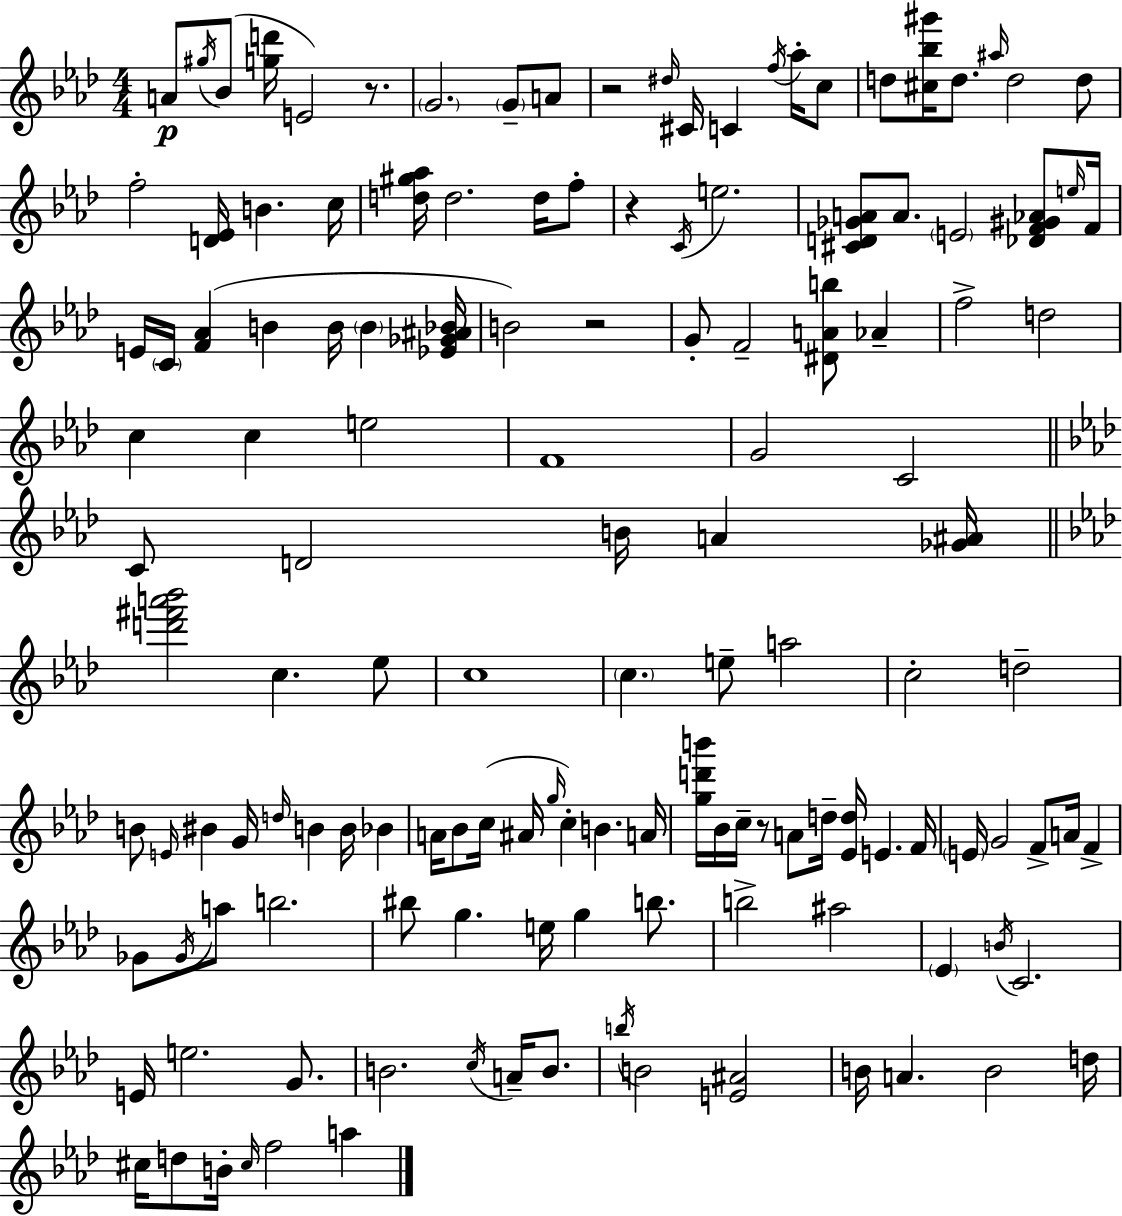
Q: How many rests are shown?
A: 5